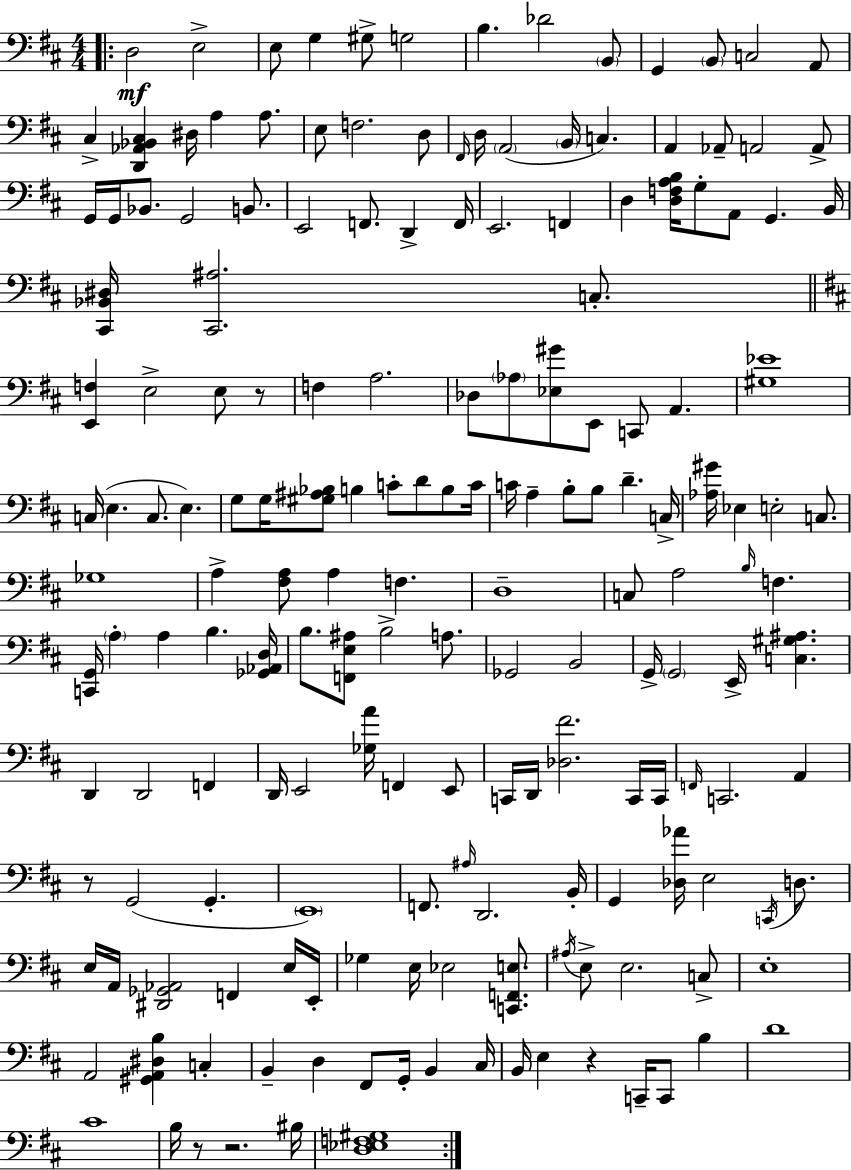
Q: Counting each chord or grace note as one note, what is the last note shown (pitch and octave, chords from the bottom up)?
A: [D3,Eb3,F3,G#3]